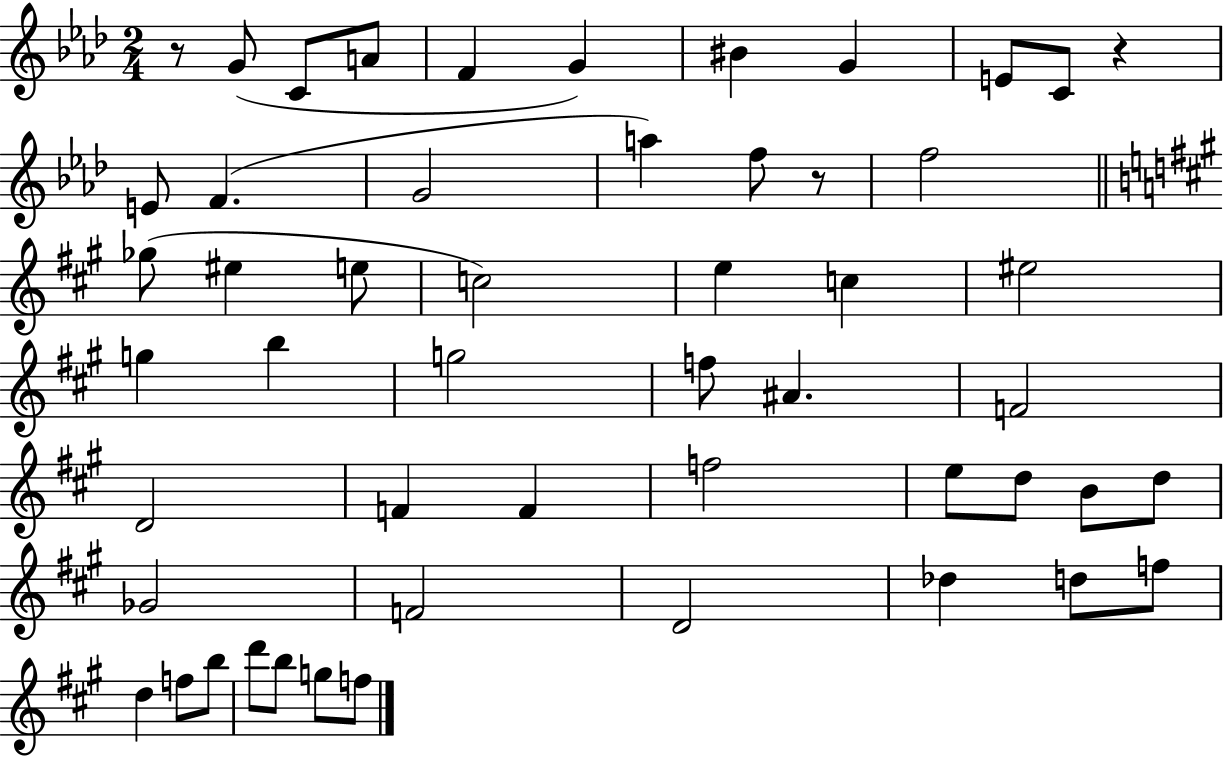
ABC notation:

X:1
T:
M:2/4
L:1/8
K:Ab
z (G C =A | F2 G2) | ^B2 G2 | =E C z2 |
=E (F3 | G4 | =a2) f z | f4 ||
K:A
(_g ^e2 =e | =c4) | e2 =c2 | ^e4 |
=g2 b2 | =g4 | =f ^A3 | =F4 |
D4 | =F2 =F2 | =f4 | e d B d |
_G4 | =F4 | D4 | _d2 =d =f |
d2 =f b | d' b =g =f |]